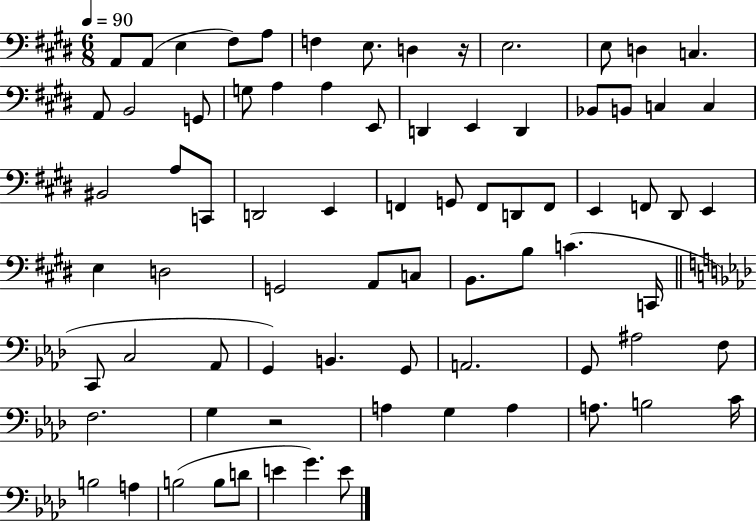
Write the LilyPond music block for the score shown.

{
  \clef bass
  \numericTimeSignature
  \time 6/8
  \key e \major
  \tempo 4 = 90
  a,8 a,8( e4 fis8) a8 | f4 e8. d4 r16 | e2. | e8 d4 c4. | \break a,8 b,2 g,8 | g8 a4 a4 e,8 | d,4 e,4 d,4 | bes,8 b,8 c4 c4 | \break bis,2 a8 c,8 | d,2 e,4 | f,4 g,8 f,8 d,8 f,8 | e,4 f,8 dis,8 e,4 | \break e4 d2 | g,2 a,8 c8 | b,8. b8 c'4.( c,16 | \bar "||" \break \key aes \major c,8 c2 aes,8 | g,4) b,4. g,8 | a,2. | g,8 ais2 f8 | \break f2. | g4 r2 | a4 g4 a4 | a8. b2 c'16 | \break b2 a4 | b2( b8 d'8 | e'4 g'4.) e'8 | \bar "|."
}